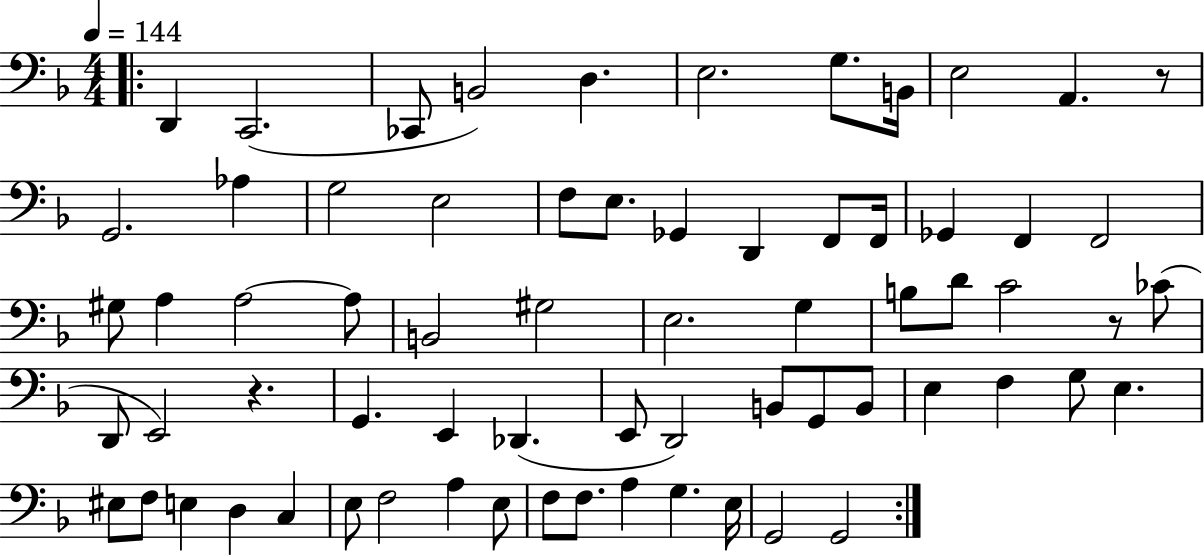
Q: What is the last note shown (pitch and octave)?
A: G2